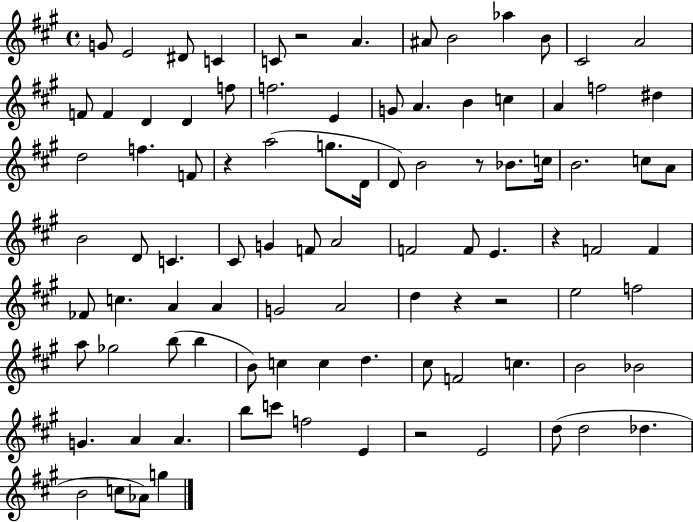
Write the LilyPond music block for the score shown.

{
  \clef treble
  \time 4/4
  \defaultTimeSignature
  \key a \major
  g'8 e'2 dis'8 c'4 | c'8 r2 a'4. | ais'8 b'2 aes''4 b'8 | cis'2 a'2 | \break f'8 f'4 d'4 d'4 f''8 | f''2. e'4 | g'8 a'4. b'4 c''4 | a'4 f''2 dis''4 | \break d''2 f''4. f'8 | r4 a''2( g''8. d'16 | d'8) b'2 r8 bes'8. c''16 | b'2. c''8 a'8 | \break b'2 d'8 c'4. | cis'8 g'4 f'8 a'2 | f'2 f'8 e'4. | r4 f'2 f'4 | \break fes'8 c''4. a'4 a'4 | g'2 a'2 | d''4 r4 r2 | e''2 f''2 | \break a''8 ges''2 b''8( b''4 | b'8) c''4 c''4 d''4. | cis''8 f'2 c''4. | b'2 bes'2 | \break g'4. a'4 a'4. | b''8 c'''8 f''2 e'4 | r2 e'2 | d''8( d''2 des''4. | \break b'2 c''8 aes'8) g''4 | \bar "|."
}